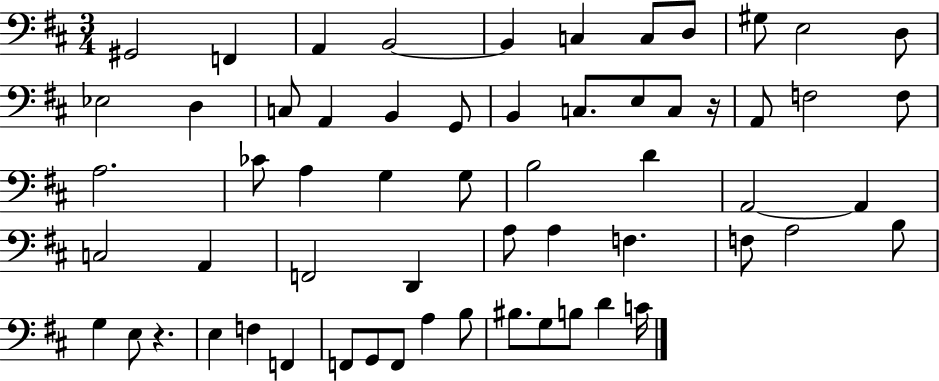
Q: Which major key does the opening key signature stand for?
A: D major